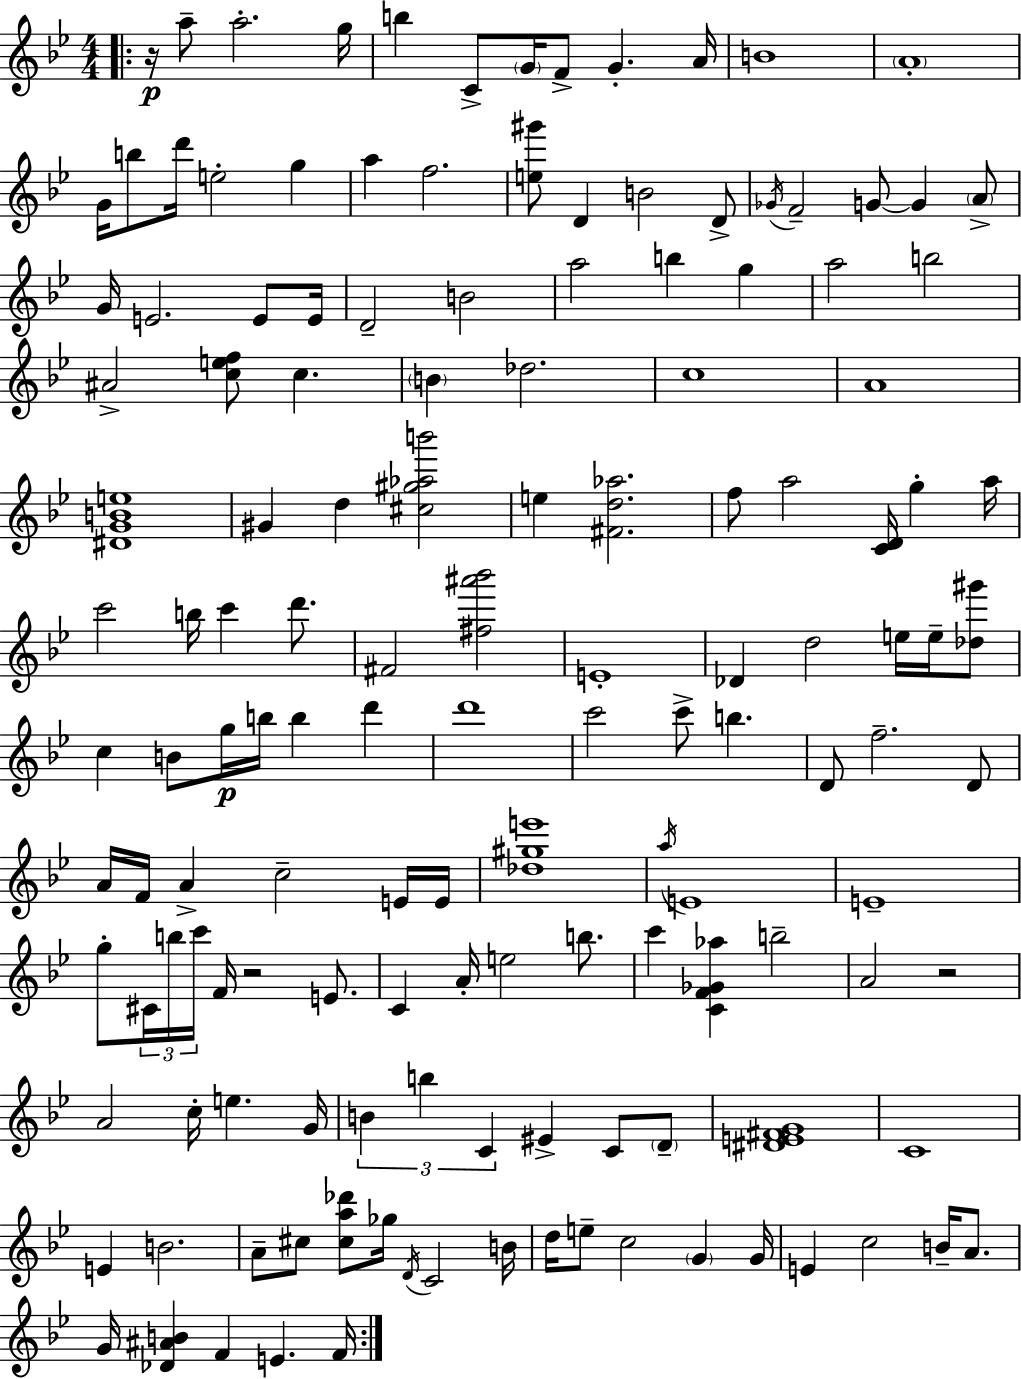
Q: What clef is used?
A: treble